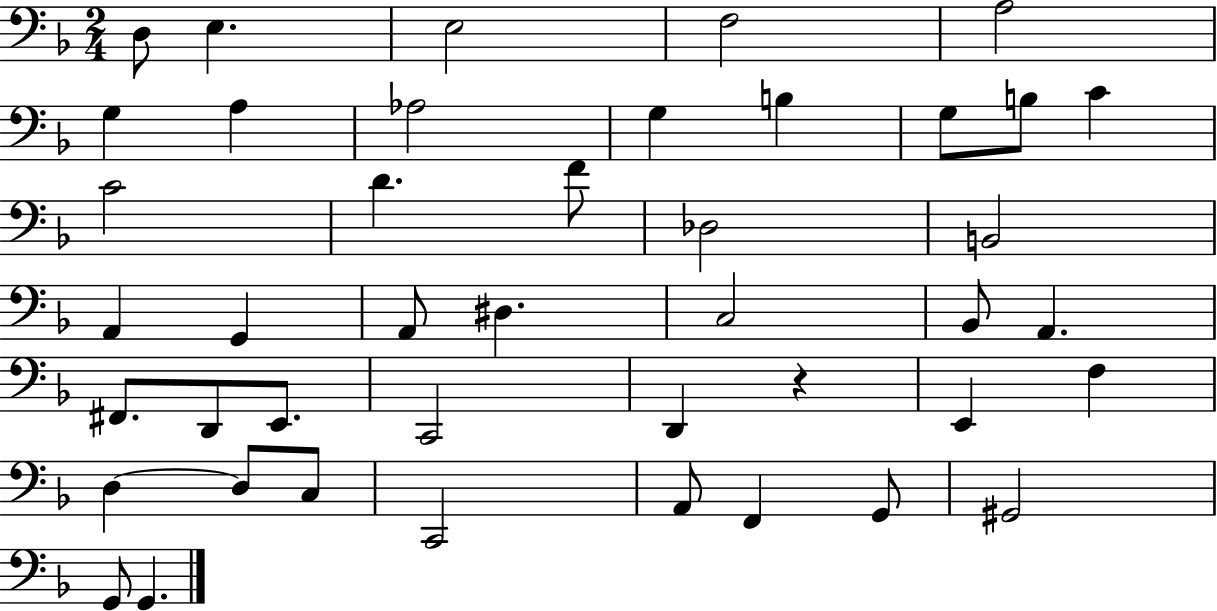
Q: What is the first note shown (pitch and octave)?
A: D3